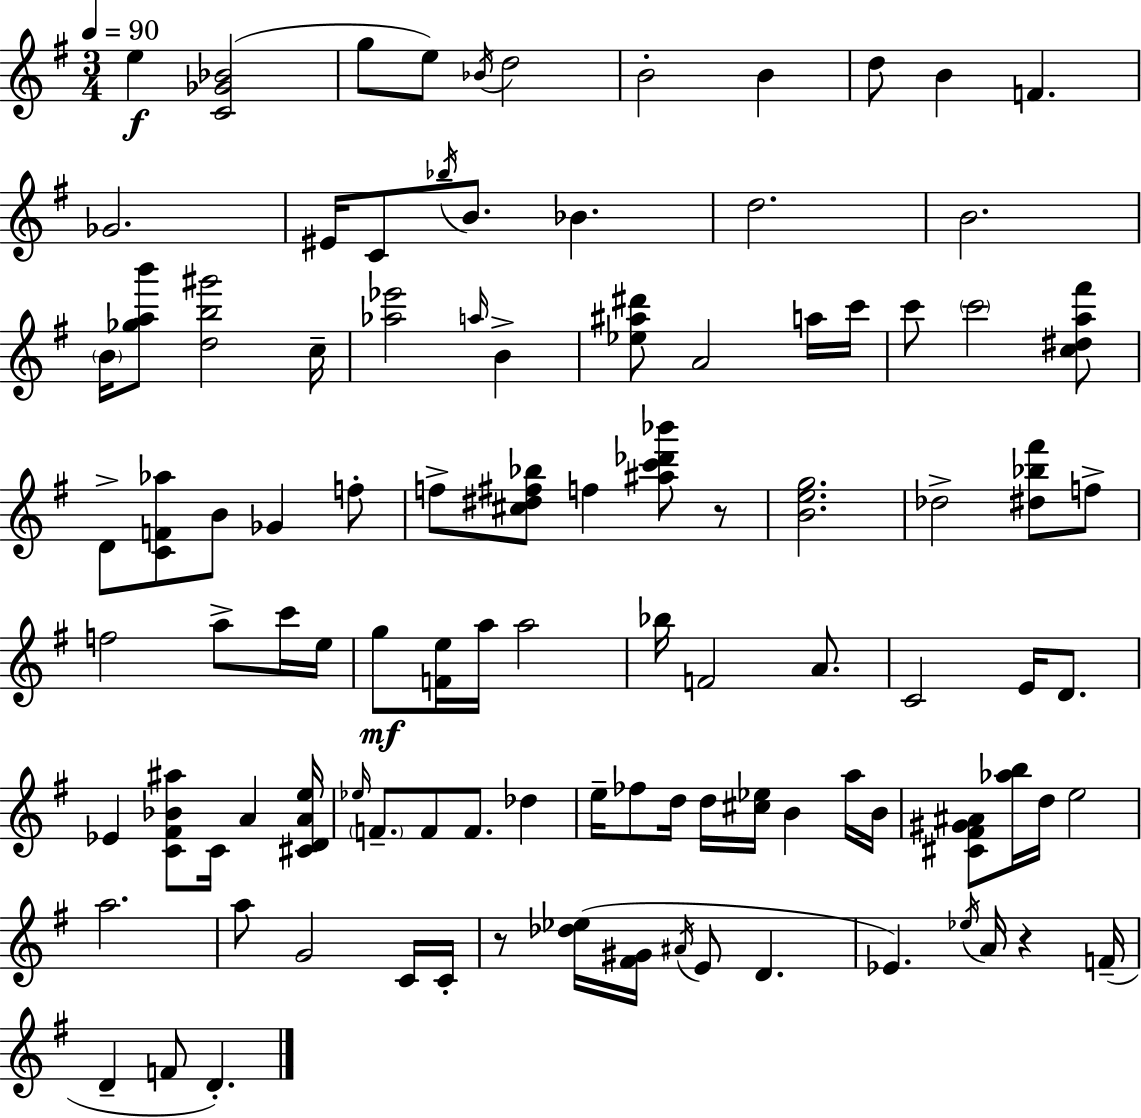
{
  \clef treble
  \numericTimeSignature
  \time 3/4
  \key e \minor
  \tempo 4 = 90
  e''4\f <c' ges' bes'>2( | g''8 e''8) \acciaccatura { bes'16 } d''2 | b'2-. b'4 | d''8 b'4 f'4. | \break ges'2. | eis'16 c'8 \acciaccatura { bes''16 } b'8. bes'4. | d''2. | b'2. | \break \parenthesize b'16 <ges'' a'' b'''>8 <d'' b'' gis'''>2 c''16-- | <aes'' ees'''>2 \grace { a''16 } b'4-> | <ees'' ais'' dis'''>8 a'2 a''16 c'''16 | c'''8 \parenthesize c'''2 <c'' dis'' a'' fis'''>8 | \break d'8-> <c' f' aes''>8 b'8 ges'4 f''8-. | f''8-> <cis'' dis'' fis'' bes''>8 f''4 <ais'' c''' des''' bes'''>8 r8 | <b' e'' g''>2. | des''2-> <dis'' bes'' fis'''>8 f''8-> | \break f''2 a''8-> c'''16 e''16 | g''8\mf <f' e''>16 a''16 a''2 | bes''16 f'2 a'8. | c'2 e'16 d'8. | \break ees'4 <c' fis' bes' ais''>8 c'16 a'4 <cis' d' a' e''>16 | \grace { ees''16 } \parenthesize f'8.-- f'8 f'8. des''4 | e''16-- fes''8 d''16 d''16 <cis'' ees''>16 b'4 a''16 b'16 | <cis' fis' gis' ais'>8 <aes'' b''>16 d''16 e''2 | \break a''2. | a''8 g'2 c'16 c'16-. | r8 <des'' ees''>16( <fis' gis'>16 \acciaccatura { ais'16 } e'8 d'4. | ees'4.) \acciaccatura { ees''16 } a'16 r4 f'16--( | \break d'4-- f'8 d'4.-.) | \bar "|."
}